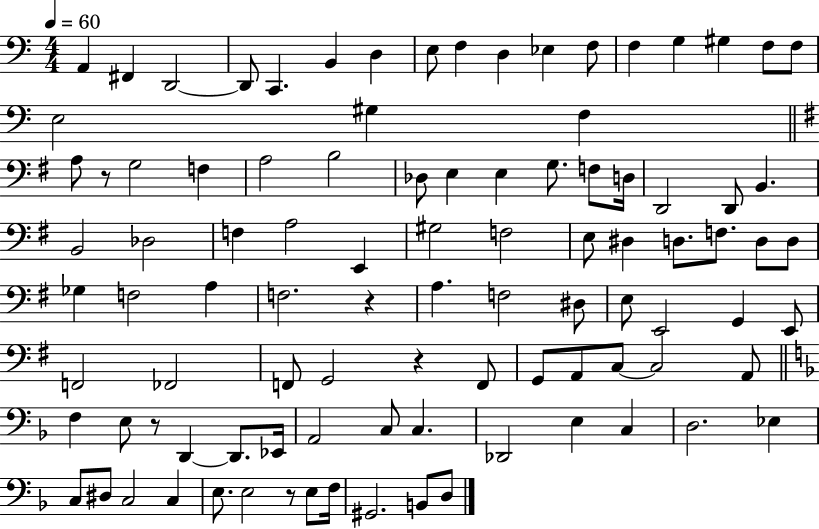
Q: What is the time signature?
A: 4/4